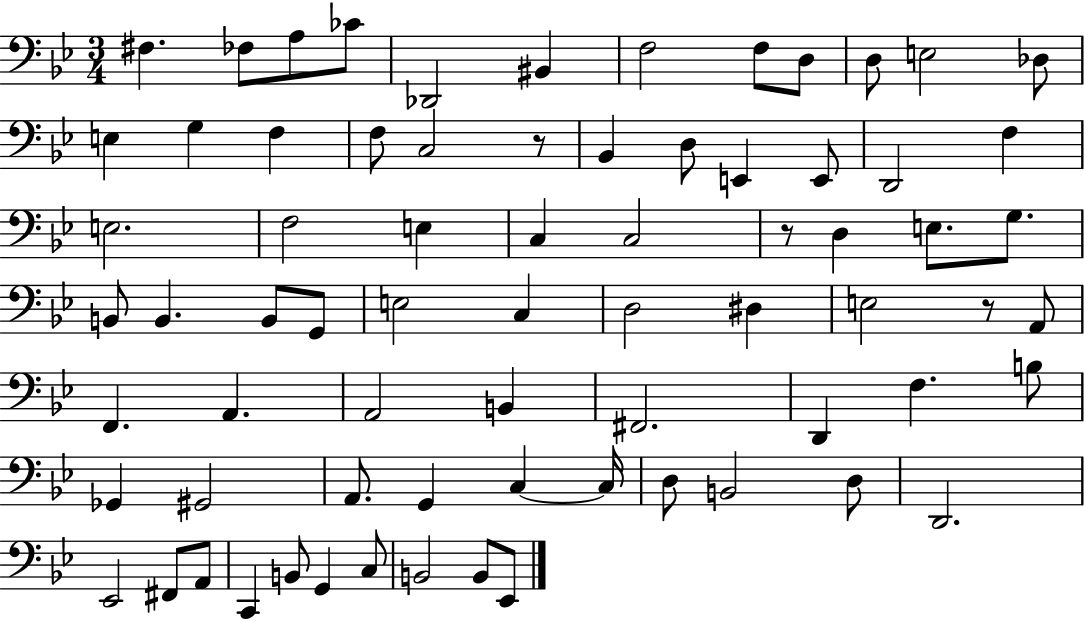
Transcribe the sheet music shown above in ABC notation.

X:1
T:
M:3/4
L:1/8
K:Bb clef=bass
^F,3 _F, A, _C | _D,,4 ^B,,2 | F,4 F, D, | D, =E,4 _D, |
=E,2 G,2 F,2 | F, C,4 z | B,,2 D, =E,,2 =E,, | D,,4 F,2 |
=E,6 | F,4 =E,2 | C,2 C,4 | z D,2 =E,3/2 G,3/2 |
=B,, =B,,3 =B,, G,, | =E,4 C,2 | D,4 ^D,2 | =E,4 z A,, |
F,,3 A,,3 | A,,4 =B,,2 | ^F,,6 | D,,2 F,3 =B, |
_G,,2 ^G,,4 | A,,3/2 G,,2 C,2- C,/2 | D, =B,,4 D, | D,,6 |
E,,4 ^F,, A,, | C,,2 =B,, G,,2 C, | =B,,4 =B,, E,, |]